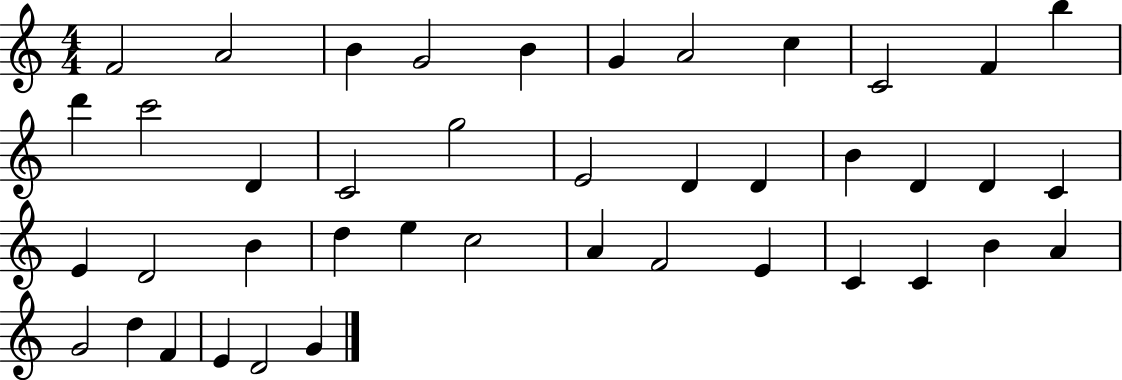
X:1
T:
M:4/4
L:1/8
K:C
F4 A4 | B2 G4 B2 | G2 A4 c2 | C4 F2 b2 |
d'2 c'4 D2 | C4 g4 | E4 D2 D2 | B2 D2 D2 C2 |
E2 D4 B2 | d2 e2 c4 | A2 F4 E2 | C2 C2 B2 A2 |
G4 d2 F2 | E2 D4 G2 |]